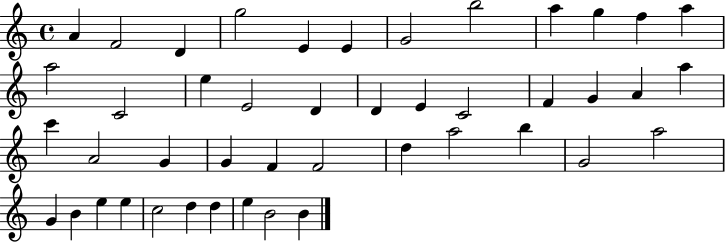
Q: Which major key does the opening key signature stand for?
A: C major